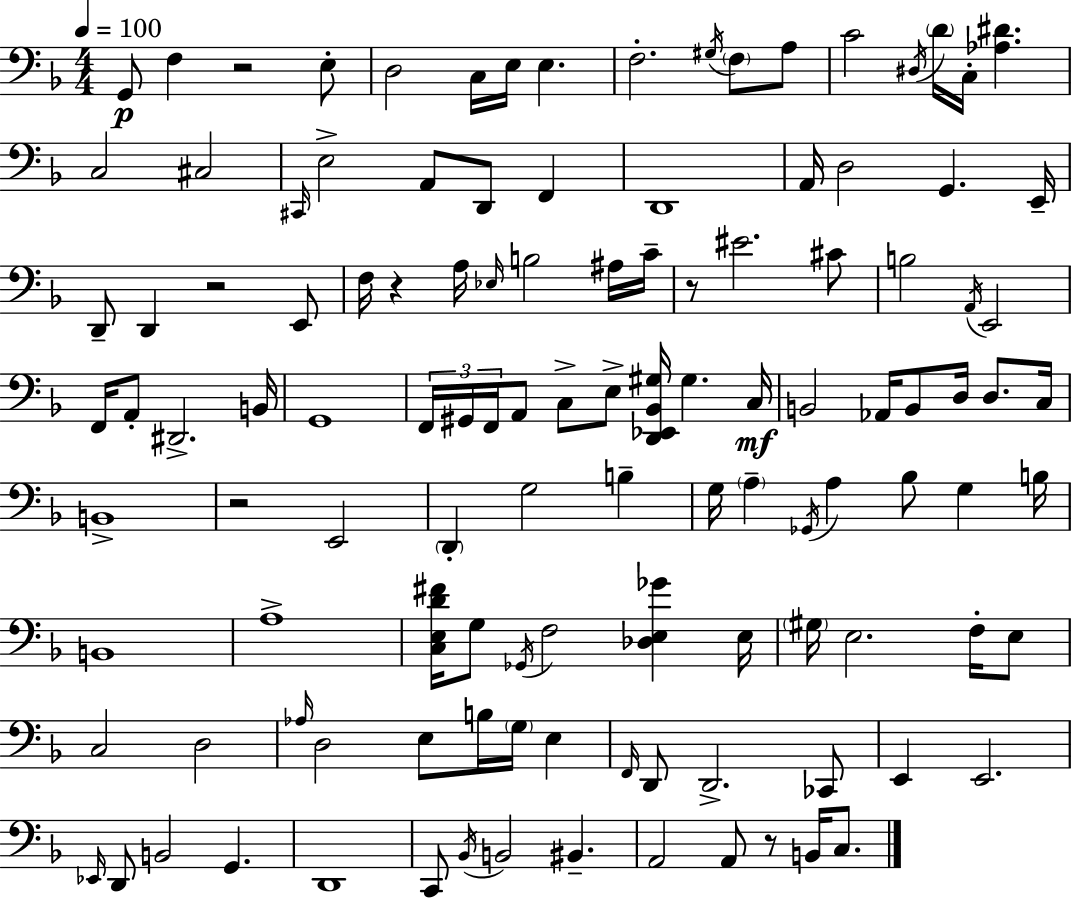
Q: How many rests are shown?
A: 6